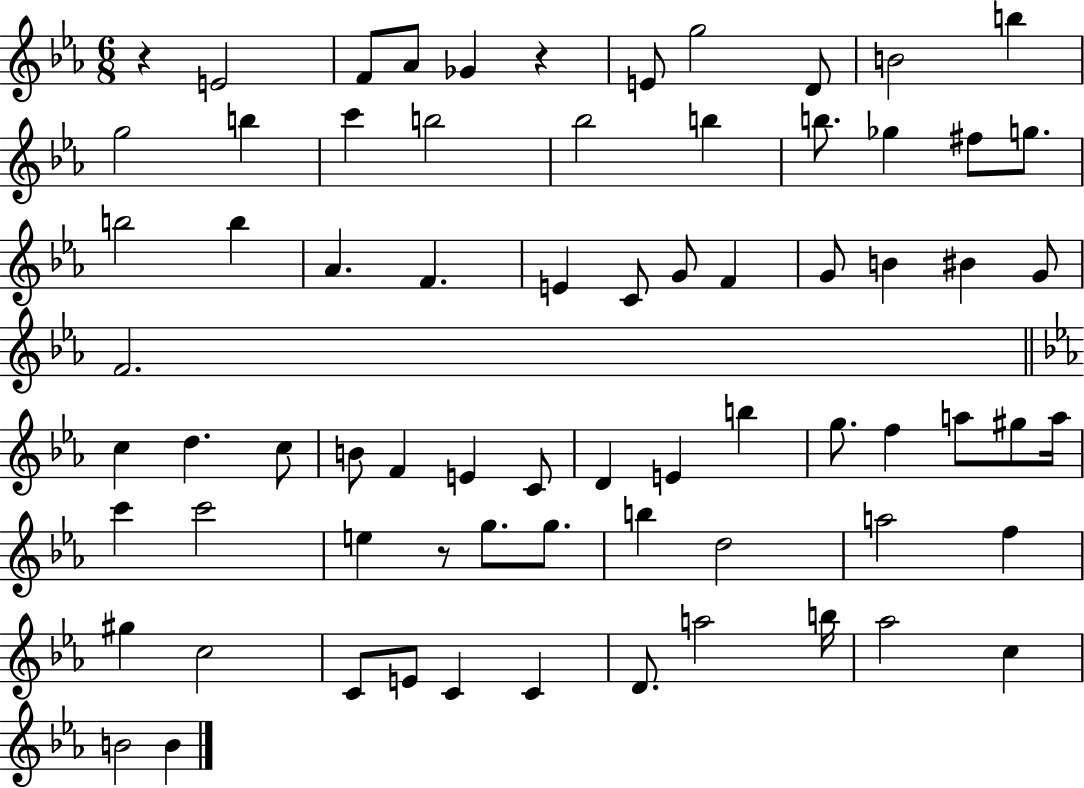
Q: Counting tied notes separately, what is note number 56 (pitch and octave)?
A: F5